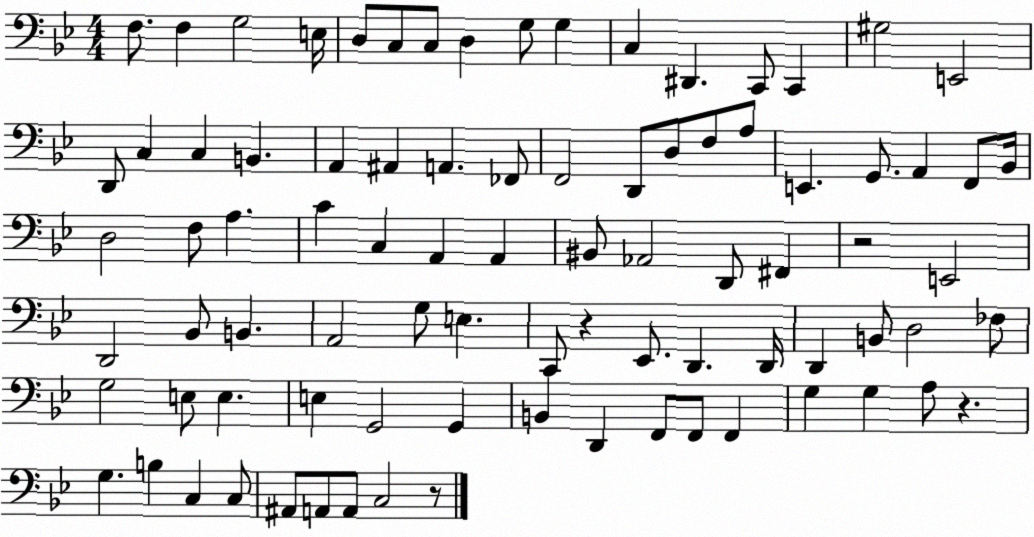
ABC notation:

X:1
T:
M:4/4
L:1/8
K:Bb clef=bass
F,3/2 F,2 G,4 =E,/2 | D, C, C, D,2 G, G,2 | C,2 ^D,,3 C,, C,,2 | ^G,4 =E,,4 |
D,, C,2 C,2 =B,,3 | A,,2 ^A,,2 =A,,3 _F,, | F,,4 D,, D, F, A, | =E,,3 G,,3/2 A,,2 F,, B,,/2 |
D,4 F, A,3 | C2 C,2 A,,2 A,,2 | ^B,, _A,,4 D,, ^F,,2 | z4 =E,,4 |
D,,4 B,, =B,,3 | A,,4 G, =E,3 | C,, z2 E,,3/2 D,,3 D,,/2 | D,,2 =B,, D,4 _F, |
G,4 =E, =E,3 | =E,2 G,,4 G,,2 | =B,,2 D,,2 F,, F,, F,,2 | G,2 G,2 A, z3 |
G,3 =B,2 C,2 C, | ^A,, =A,, =A,, C,4 z |]